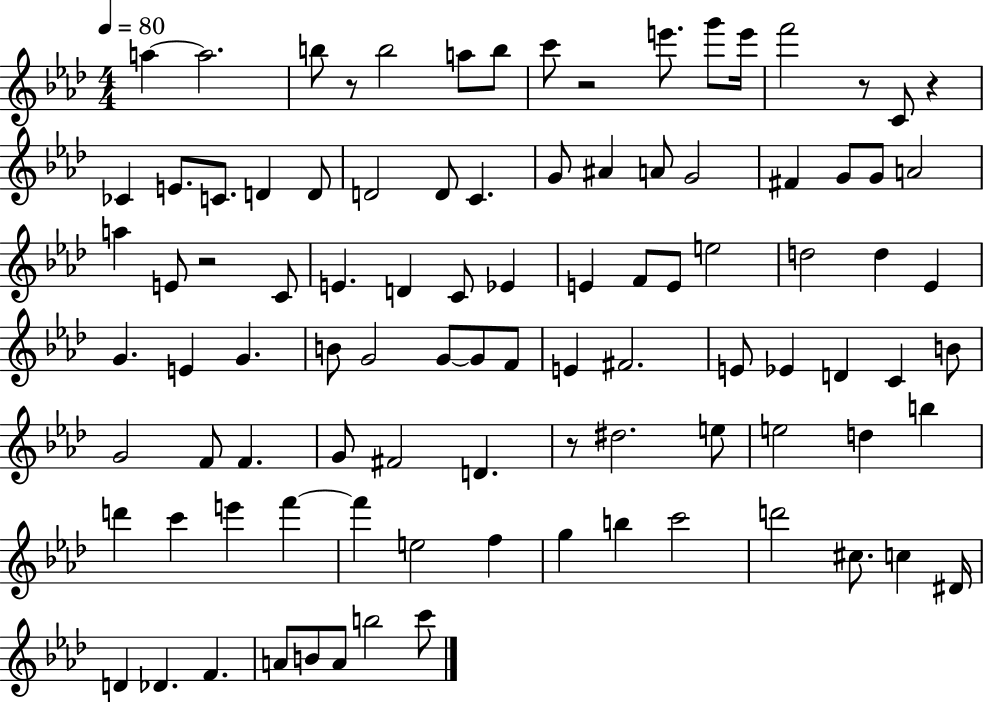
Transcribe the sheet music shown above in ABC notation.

X:1
T:
M:4/4
L:1/8
Q:1/4=80
K:Ab
=a2- =a6 | =b z =b4 =a =b | c' z4 =e'3/2 g' =e'/2 | f'4 z C z2 |
_C2 =E3/2 =C3/2 =D2 =D | =D4 =D C3 | G ^A2 =A G4 | ^F2 G G =A4 |
=a2 =E z4 C | =E3 =D2 C _E2 | =E2 F =E =e4 | =d4 =d2 E2 |
G3 =E2 G3 | =B G4 G- G F | =E2 ^F6 | =E _E2 =D2 C2 =B |
G4 F F3 | G ^F4 =D3 | z ^d6 =e | =e4 =d2 =b2 |
=d'2 c'2 =e'2 f'2- | f'2 =e4 f2 | g2 =b2 c'4 | =d'4 ^c3/2 =c2 ^D/2 |
=D2 _D3 F3 | =A =B =A =b4 c' |]